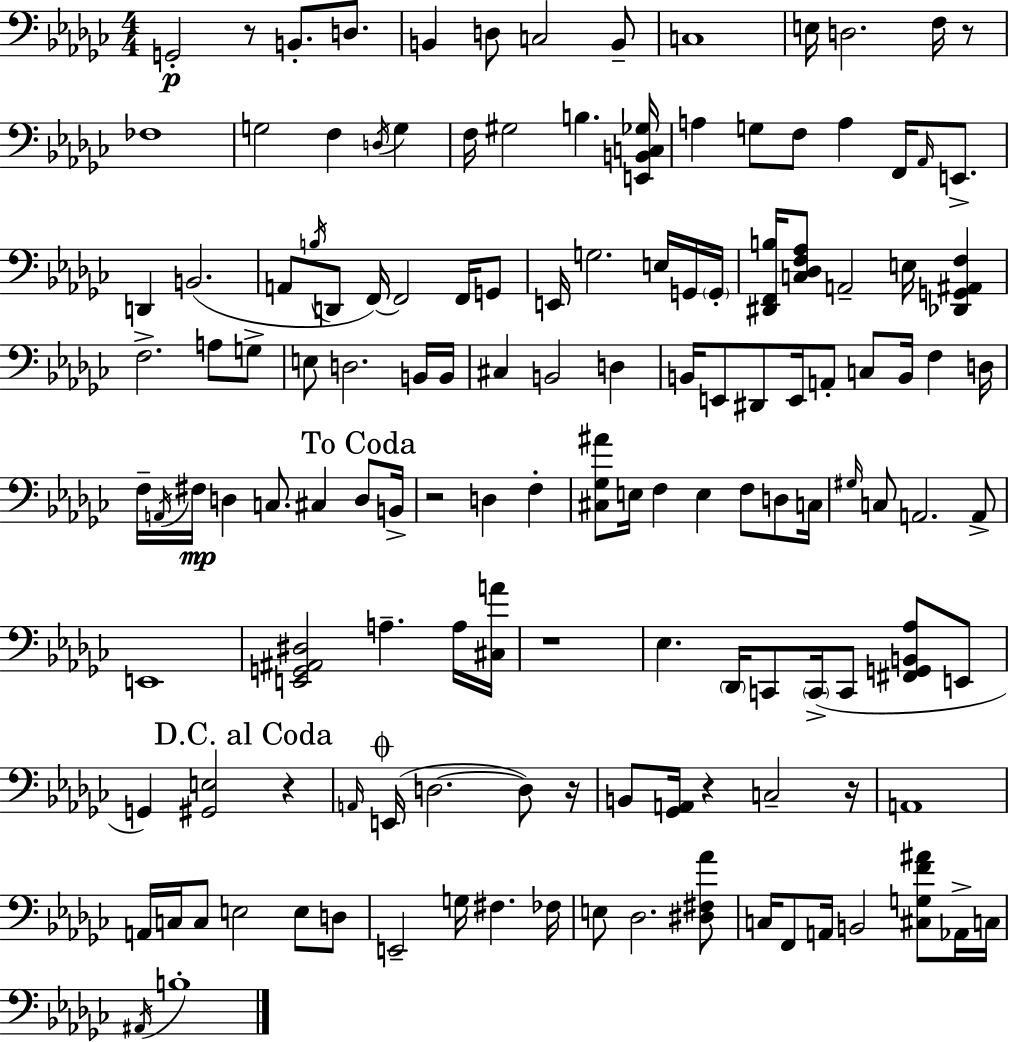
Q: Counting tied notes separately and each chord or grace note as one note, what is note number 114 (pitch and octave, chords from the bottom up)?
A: D3